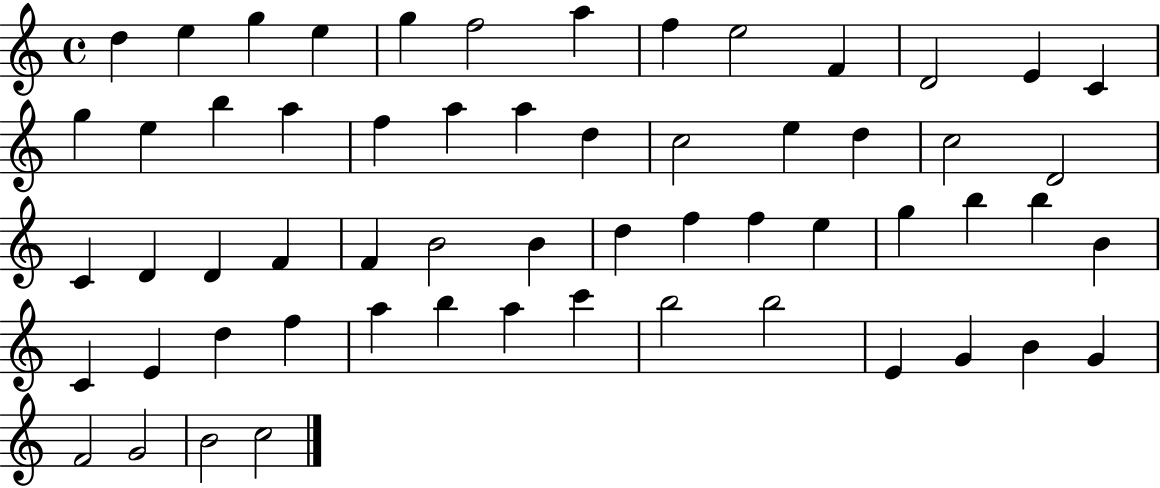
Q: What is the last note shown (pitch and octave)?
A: C5